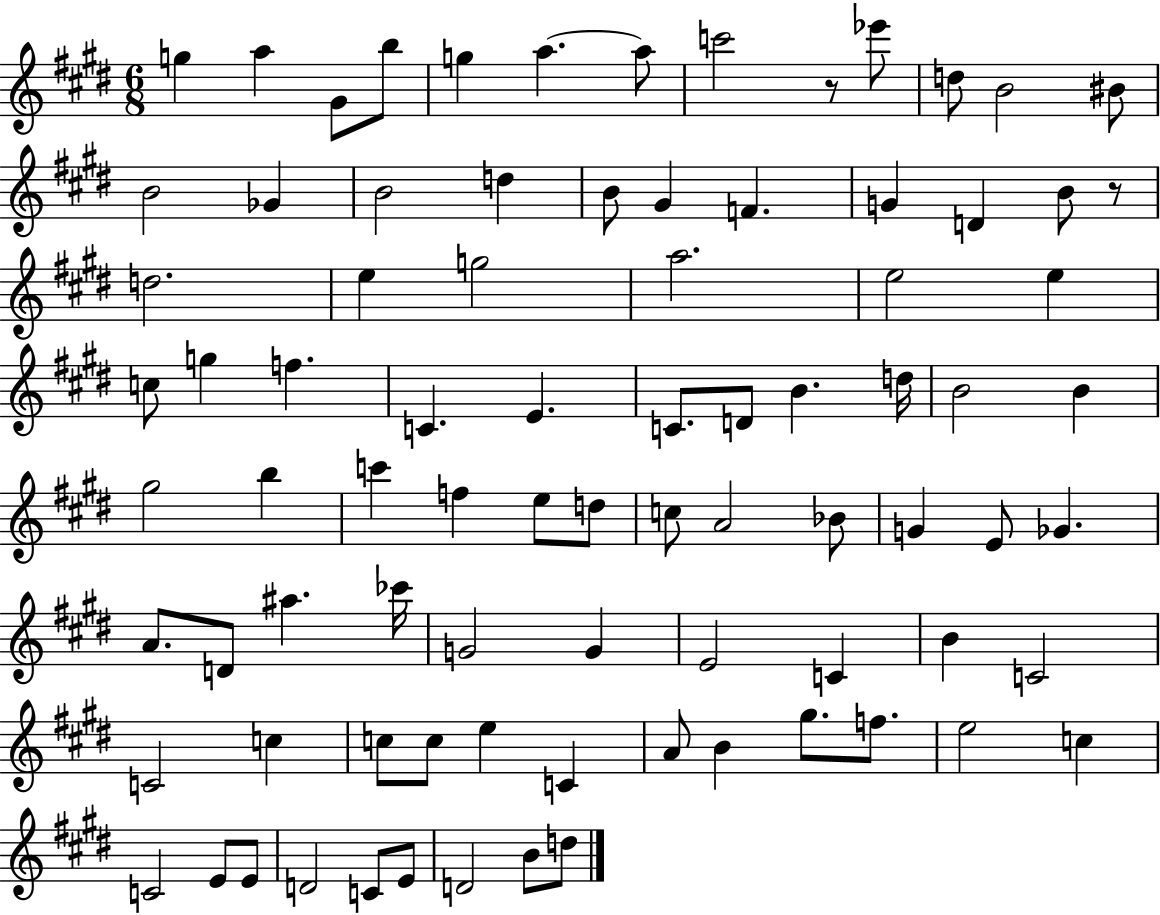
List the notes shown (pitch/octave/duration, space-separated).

G5/q A5/q G#4/e B5/e G5/q A5/q. A5/e C6/h R/e Eb6/e D5/e B4/h B#4/e B4/h Gb4/q B4/h D5/q B4/e G#4/q F4/q. G4/q D4/q B4/e R/e D5/h. E5/q G5/h A5/h. E5/h E5/q C5/e G5/q F5/q. C4/q. E4/q. C4/e. D4/e B4/q. D5/s B4/h B4/q G#5/h B5/q C6/q F5/q E5/e D5/e C5/e A4/h Bb4/e G4/q E4/e Gb4/q. A4/e. D4/e A#5/q. Cb6/s G4/h G4/q E4/h C4/q B4/q C4/h C4/h C5/q C5/e C5/e E5/q C4/q A4/e B4/q G#5/e. F5/e. E5/h C5/q C4/h E4/e E4/e D4/h C4/e E4/e D4/h B4/e D5/e